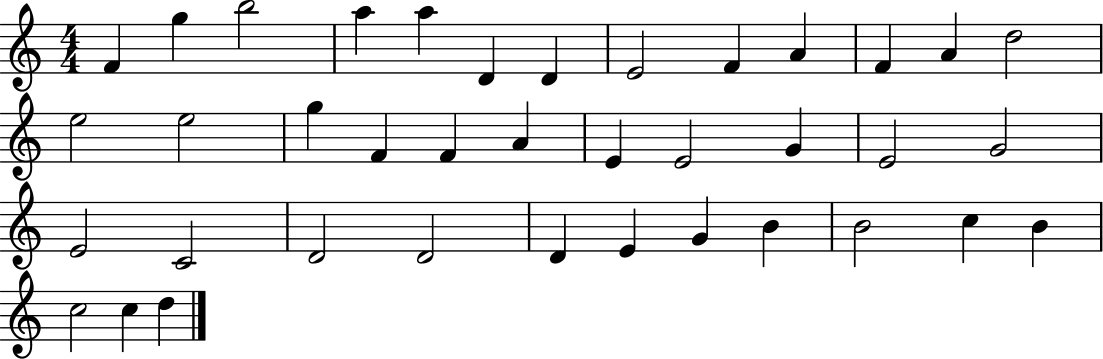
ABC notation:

X:1
T:
M:4/4
L:1/8
K:C
F2 g2 b4 | a2 a2 D2 D2 | E4 F2 A2 | F2 A2 d4 |
e4 e4 | g2 F2 F2 A2 | E2 E4 G2 | E4 G4 |
E4 C4 | D4 D4 | D2 E2 G2 B2 | B4 c2 B2 |
c4 c2 d2 |]